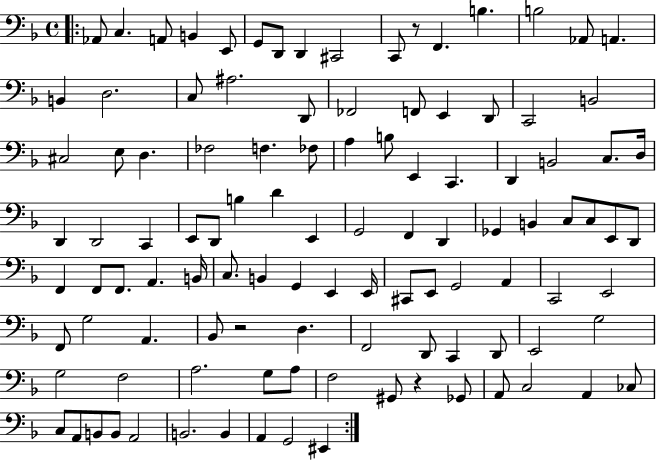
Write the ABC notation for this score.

X:1
T:
M:C
L:1/8
K:F clef=bass
|: _A,, C,3 =A,, =B,,2 E,, | G,, D,, D,,2 ^C,,4 | C,, z F,,3 =B,3 | =B,4 _A,, =A,,3 |
=B,,2 D,6 | C, ^A,6 D,, | _F,,4 =F,, E,,2 D,, | C,,4 =B,,4 |
^C,4 E, D,3 | _F,4 =F,3 _F, | A,2 =B, E,,2 C,,3 | D,,2 =B,,4 C,3/2 D,/2 |
D,,2 D,,4 C,,2 | E,, D,, =B,2 D2 E,,2 | G,,4 F,,2 D,,2 | _G,,2 =B,,2 C, C, E,, D,, |
F,,2 F,, F,,3/2 A,,3 =B,,/2 | C,3/2 =B,,2 G,,2 E,,2 E,,/2 | ^C,, E,, G,,4 A,,2 | C,,4 E,,4 |
F,, G,4 A,,3 | B,, z4 D,3 | F,,4 D,, C,,2 D,, | E,,4 G,4 |
G,4 F,4 | A,6 G, A, | F,4 ^G,, z2 _G,, | A,, C,4 A,,2 _C, |
C, A,, =B,, =B,, A,,4 | =B,,6 =B,,2 | A,,2 G,,4 ^E,,2 :|